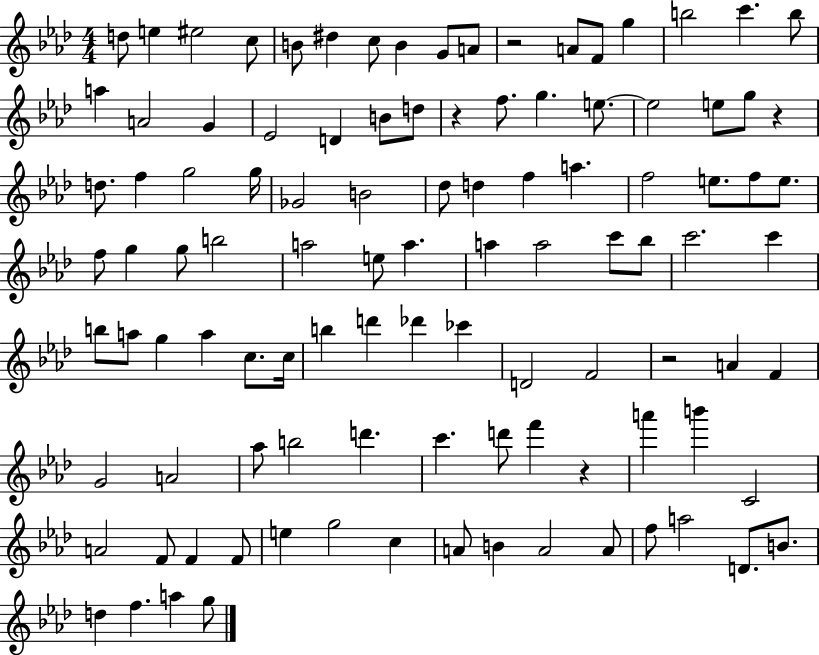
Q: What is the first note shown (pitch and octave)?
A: D5